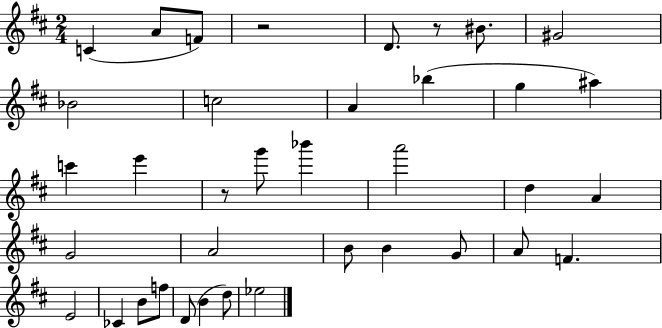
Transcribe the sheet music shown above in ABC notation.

X:1
T:
M:2/4
L:1/8
K:D
(=C2 A =F) | z4 | D3/2 z ^B3/2 | ^G4 |
_B4 | =c4 | A2 (_b2 | g2 ^a2) |
=c'2 e'2 | z g' _b'2 | a'4 | d2 A2 |
G4 | A4 | B B2 G | A =F3 |
E4 | _C2 B =f | (D B2 d) | _e4 |]